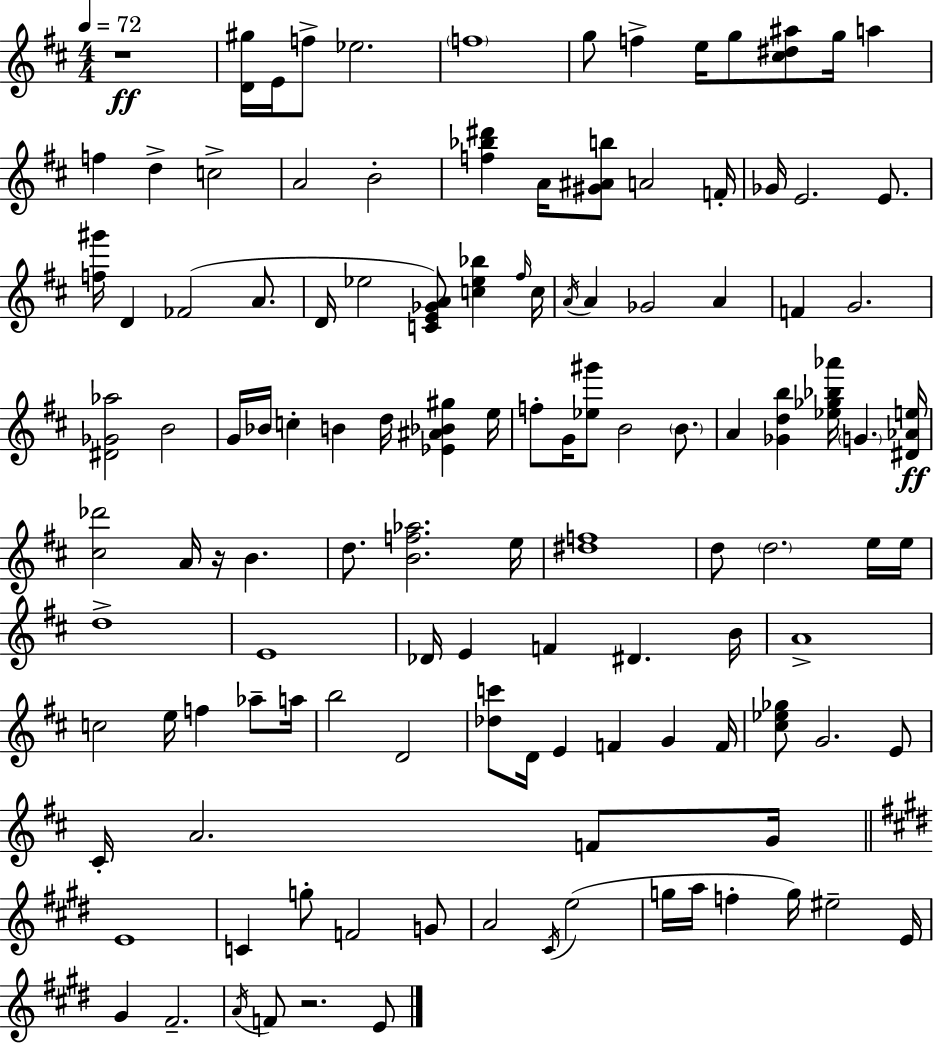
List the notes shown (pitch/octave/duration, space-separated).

R/w [D4,G#5]/s E4/s F5/e Eb5/h. F5/w G5/e F5/q E5/s G5/e [C#5,D#5,A#5]/e G5/s A5/q F5/q D5/q C5/h A4/h B4/h [F5,Bb5,D#6]/q A4/s [G#4,A#4,B5]/e A4/h F4/s Gb4/s E4/h. E4/e. [F5,G#6]/s D4/q Fb4/h A4/e. D4/s Eb5/h [C4,E4,Gb4,A4]/e [C5,Eb5,Bb5]/q {F#5/s} C5/s {A4/s} A4/q Gb4/h A4/q F4/q G4/h. [D#4,Gb4,Ab5]/h B4/h G4/s Bb4/s C5/q B4/q D5/s [Eb4,A#4,Bb4,G#5]/q E5/s F5/e G4/s [Eb5,G#6]/e B4/h B4/e. A4/q [Gb4,D5,B5]/q [Eb5,Gb5,Bb5,Ab6]/s G4/q. [D#4,Ab4,E5]/s [C#5,Db6]/h A4/s R/s B4/q. D5/e. [B4,F5,Ab5]/h. E5/s [D#5,F5]/w D5/e D5/h. E5/s E5/s D5/w E4/w Db4/s E4/q F4/q D#4/q. B4/s A4/w C5/h E5/s F5/q Ab5/e A5/s B5/h D4/h [Db5,C6]/e D4/s E4/q F4/q G4/q F4/s [C#5,Eb5,Gb5]/e G4/h. E4/e C#4/s A4/h. F4/e G4/s E4/w C4/q G5/e F4/h G4/e A4/h {C#4/s} E5/h G5/s A5/s F5/q G5/s E#5/h E4/s G#4/q F#4/h. {A4/s} F4/e R/h. E4/e